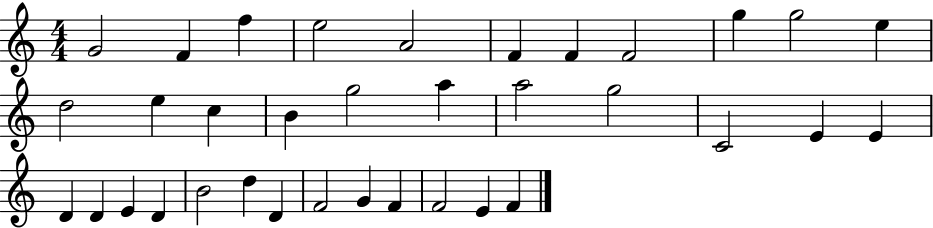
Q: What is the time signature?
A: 4/4